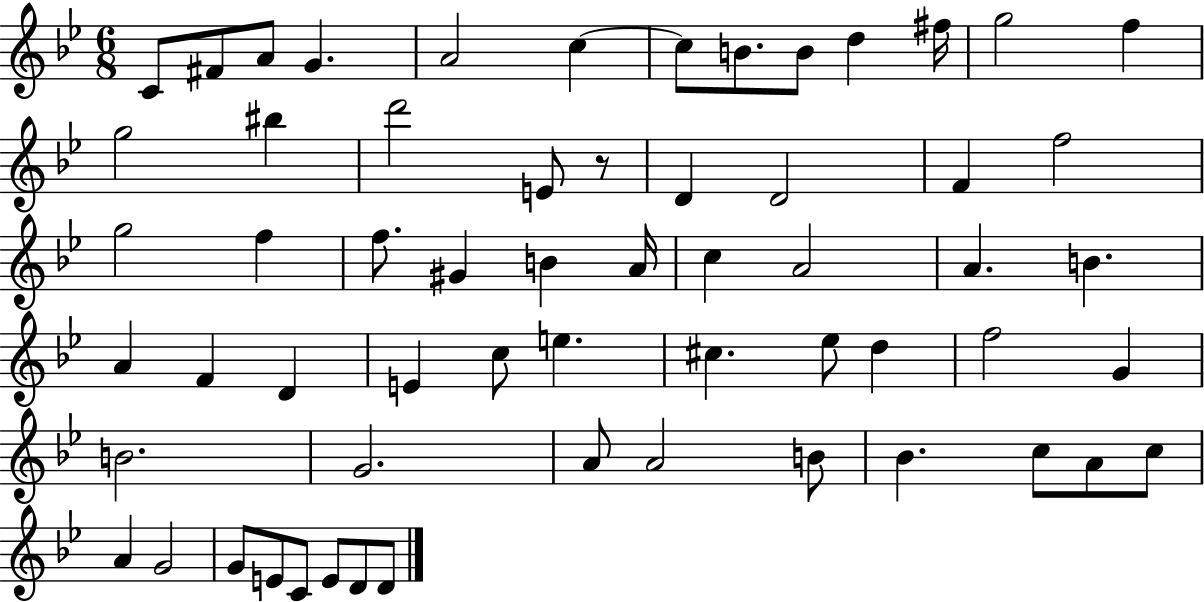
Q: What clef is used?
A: treble